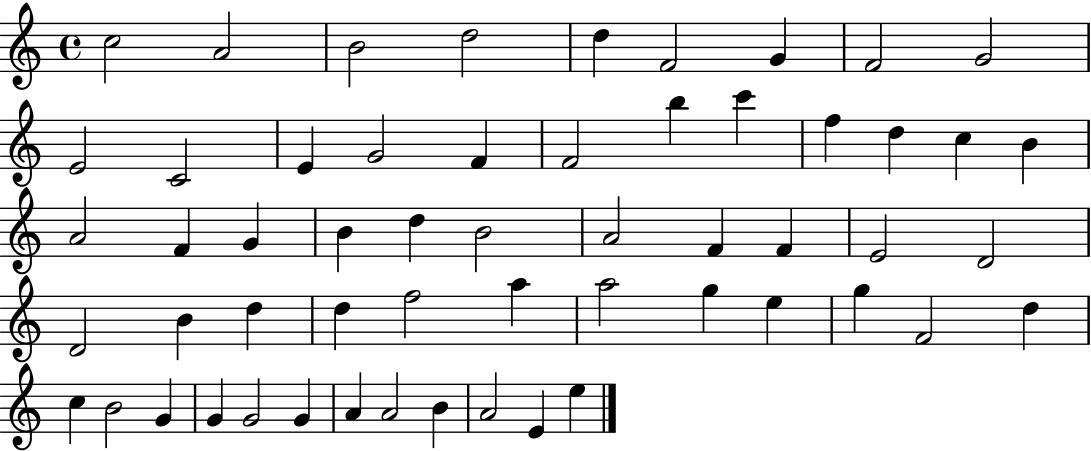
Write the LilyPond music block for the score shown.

{
  \clef treble
  \time 4/4
  \defaultTimeSignature
  \key c \major
  c''2 a'2 | b'2 d''2 | d''4 f'2 g'4 | f'2 g'2 | \break e'2 c'2 | e'4 g'2 f'4 | f'2 b''4 c'''4 | f''4 d''4 c''4 b'4 | \break a'2 f'4 g'4 | b'4 d''4 b'2 | a'2 f'4 f'4 | e'2 d'2 | \break d'2 b'4 d''4 | d''4 f''2 a''4 | a''2 g''4 e''4 | g''4 f'2 d''4 | \break c''4 b'2 g'4 | g'4 g'2 g'4 | a'4 a'2 b'4 | a'2 e'4 e''4 | \break \bar "|."
}